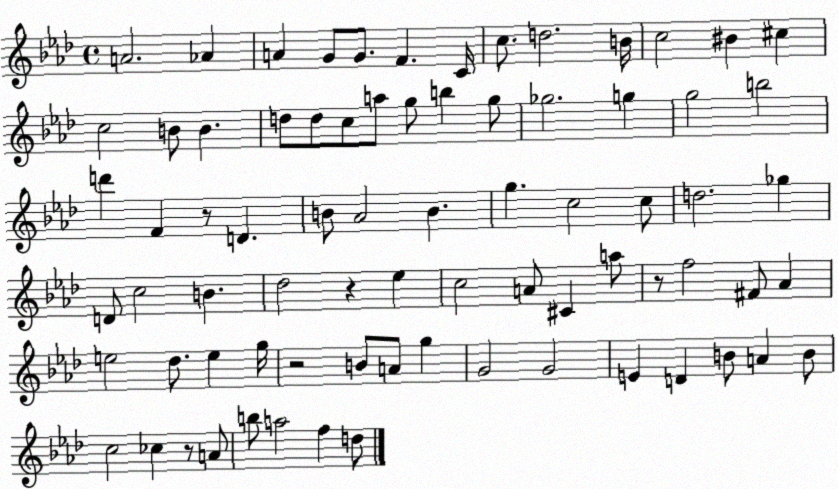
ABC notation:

X:1
T:
M:C
L:1/8
K:Ab
=A6 _A2 | =A2 G G3/2 F3 C/2 | c3/2 =d6 =B/2 | c4 ^B2 ^c2 |
c4 =B =B3 | =d =d c =a g =b2 g | _g6 =g2 | g4 =b4 |
=d'2 F2 z =D3 | =B A4 =B3 | g3 c4 c | =d6 _g2 |
=D c4 =B3 | d4 z2 e2 | c4 =A ^C2 =a | z f4 ^F A2 |
=e4 d3/2 =e2 g/2 | z4 =B =A g2 | G4 G4 | =E2 =D2 =B =A2 =B |
c4 _c2 z =A | =b =a4 f2 =d |]